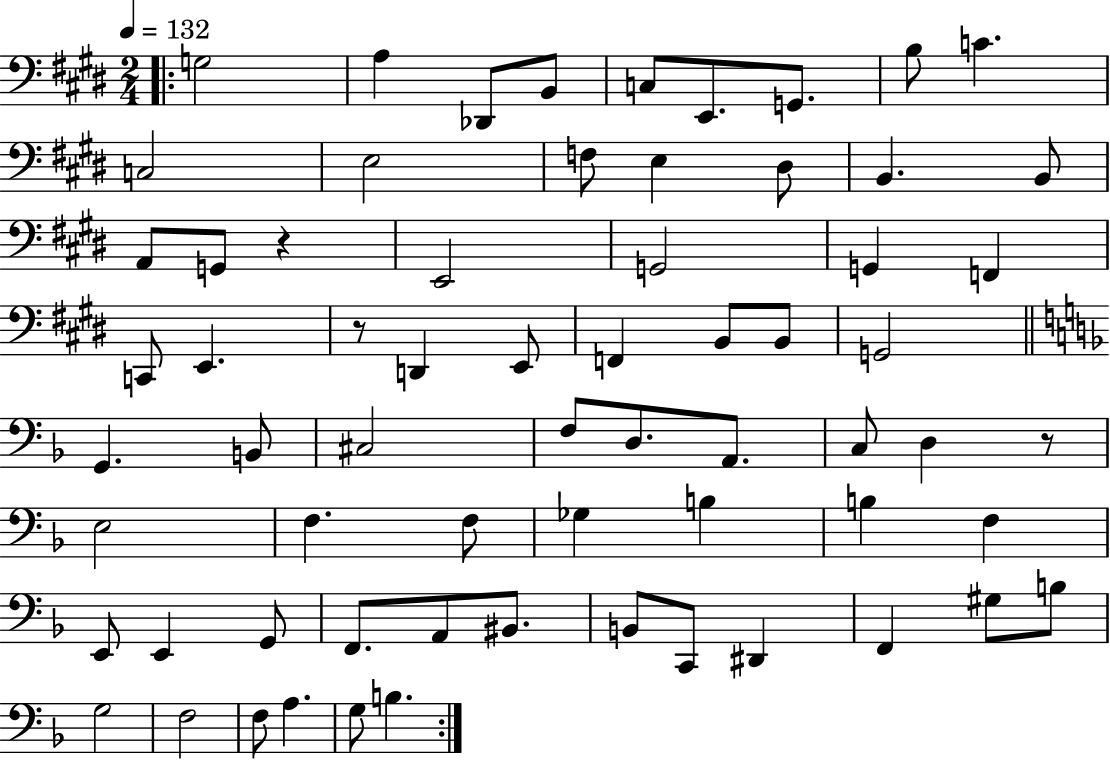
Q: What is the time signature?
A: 2/4